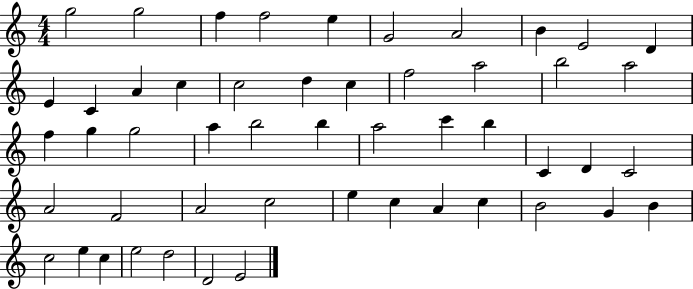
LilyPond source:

{
  \clef treble
  \numericTimeSignature
  \time 4/4
  \key c \major
  g''2 g''2 | f''4 f''2 e''4 | g'2 a'2 | b'4 e'2 d'4 | \break e'4 c'4 a'4 c''4 | c''2 d''4 c''4 | f''2 a''2 | b''2 a''2 | \break f''4 g''4 g''2 | a''4 b''2 b''4 | a''2 c'''4 b''4 | c'4 d'4 c'2 | \break a'2 f'2 | a'2 c''2 | e''4 c''4 a'4 c''4 | b'2 g'4 b'4 | \break c''2 e''4 c''4 | e''2 d''2 | d'2 e'2 | \bar "|."
}